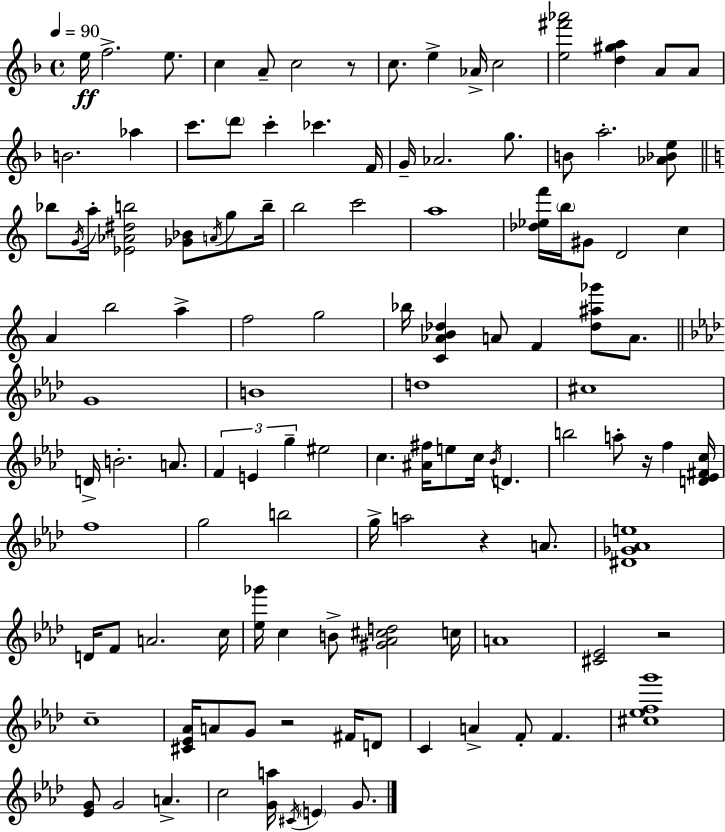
{
  \clef treble
  \time 4/4
  \defaultTimeSignature
  \key f \major
  \tempo 4 = 90
  e''16\ff f''2.-> e''8. | c''4 a'8-- c''2 r8 | c''8. e''4-> aes'16-> c''2 | <e'' fis''' aes'''>2 <d'' gis'' a''>4 a'8 a'8 | \break b'2. aes''4 | c'''8. \parenthesize d'''8 c'''4-. ces'''4. f'16 | g'16-- aes'2. g''8. | b'8 a''2.-. <aes' bes' e''>8 | \break \bar "||" \break \key c \major bes''8 \acciaccatura { g'16 } a''16-. <ees' aes' dis'' b''>2 <ges' bes'>8 \acciaccatura { a'16 } g''8 b''16-- | b''2 c'''2 | a''1 | <des'' ees'' f'''>16 \parenthesize b''16 gis'8 d'2 c''4 | \break a'4 b''2 a''4-> | f''2 g''2 | bes''16 <c' aes' b' des''>4 a'8 f'4 <des'' ais'' ges'''>8 a'8. | \bar "||" \break \key aes \major g'1 | b'1 | d''1 | cis''1 | \break d'16-> b'2.-. a'8. | \tuplet 3/2 { f'4 e'4 g''4-- } eis''2 | c''4. <ais' fis''>16 e''8 c''16 \acciaccatura { bes'16 } d'4. | b''2 a''8-. r16 f''4 <d' ees' fis' c''>16 | \break f''1 | g''2 b''2 | g''16-> a''2 r4 a'8. | <dis' ges' aes' e''>1 | \break d'16 f'8 a'2. c''16 | <ees'' ges'''>16 c''4 b'8-> <gis' aes' cis'' d''>2 c''16 | a'1 | <cis' ees'>2 r2 | \break c''1-- | <cis' ees' aes'>16 a'8 g'8 r2 fis'16 d'8 | c'4 a'4-> f'8-. f'4. | <cis'' ees'' f'' g'''>1 | \break <ees' g'>8 g'2 a'4.-> | c''2 <g' a''>16 \acciaccatura { cis'16 } \parenthesize e'4 g'8. | \bar "|."
}